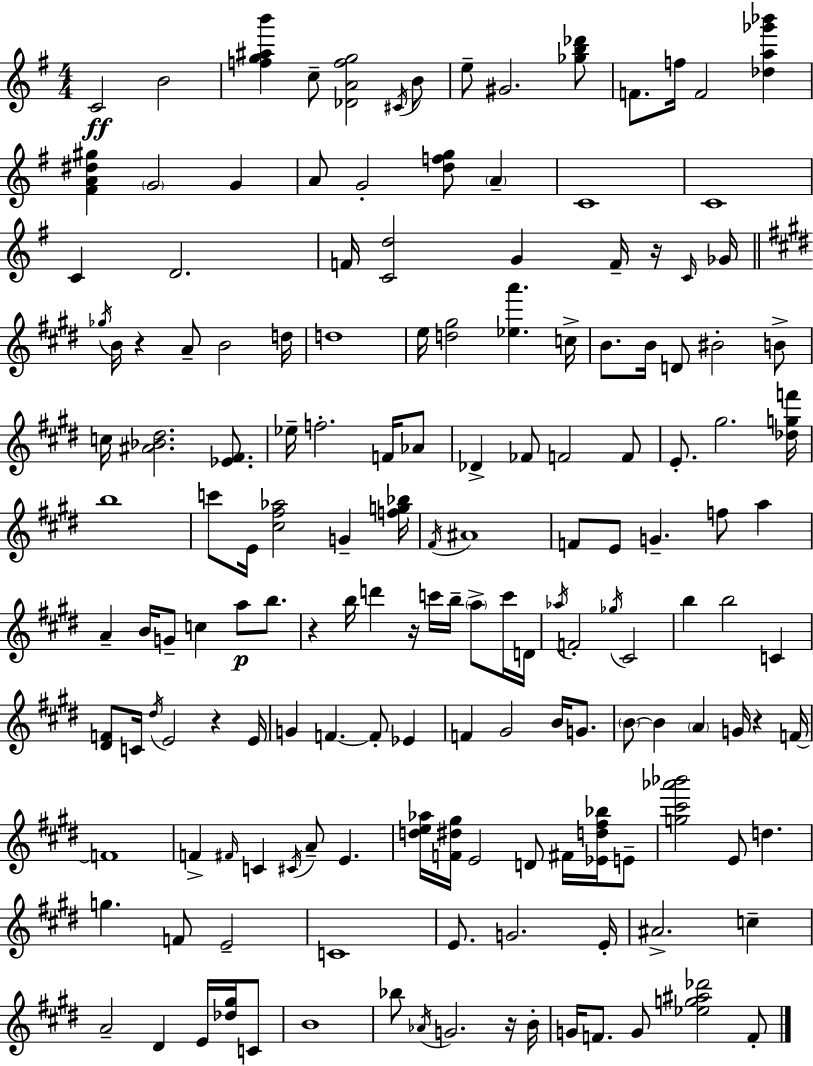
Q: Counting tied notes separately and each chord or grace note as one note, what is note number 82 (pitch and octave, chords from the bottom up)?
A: C6